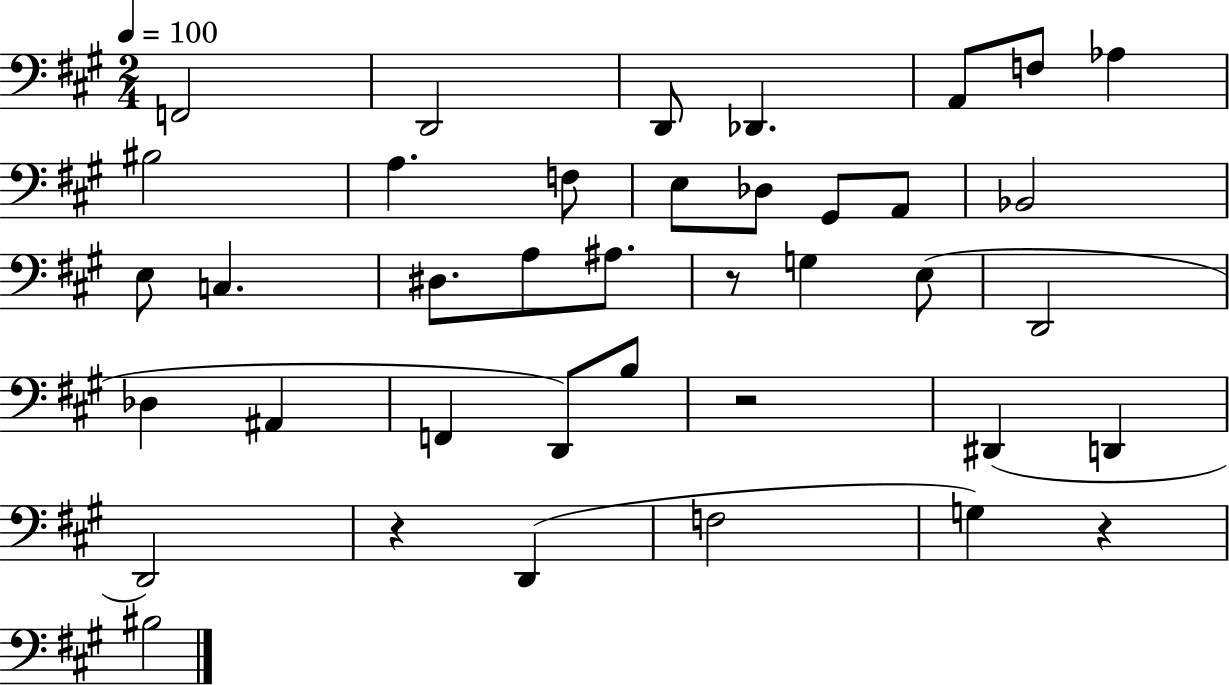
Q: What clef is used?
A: bass